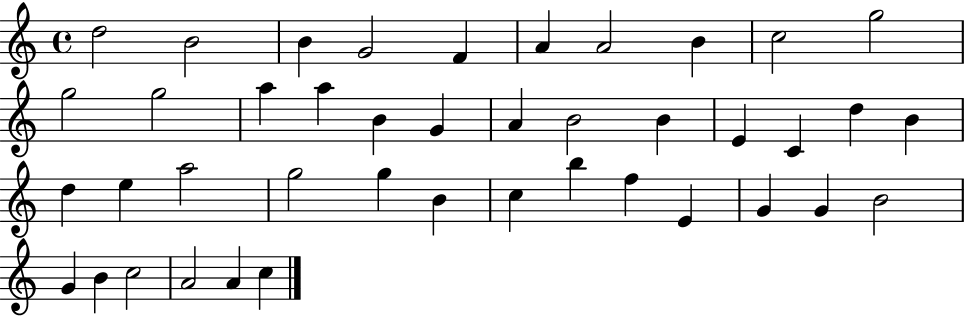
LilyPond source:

{
  \clef treble
  \time 4/4
  \defaultTimeSignature
  \key c \major
  d''2 b'2 | b'4 g'2 f'4 | a'4 a'2 b'4 | c''2 g''2 | \break g''2 g''2 | a''4 a''4 b'4 g'4 | a'4 b'2 b'4 | e'4 c'4 d''4 b'4 | \break d''4 e''4 a''2 | g''2 g''4 b'4 | c''4 b''4 f''4 e'4 | g'4 g'4 b'2 | \break g'4 b'4 c''2 | a'2 a'4 c''4 | \bar "|."
}